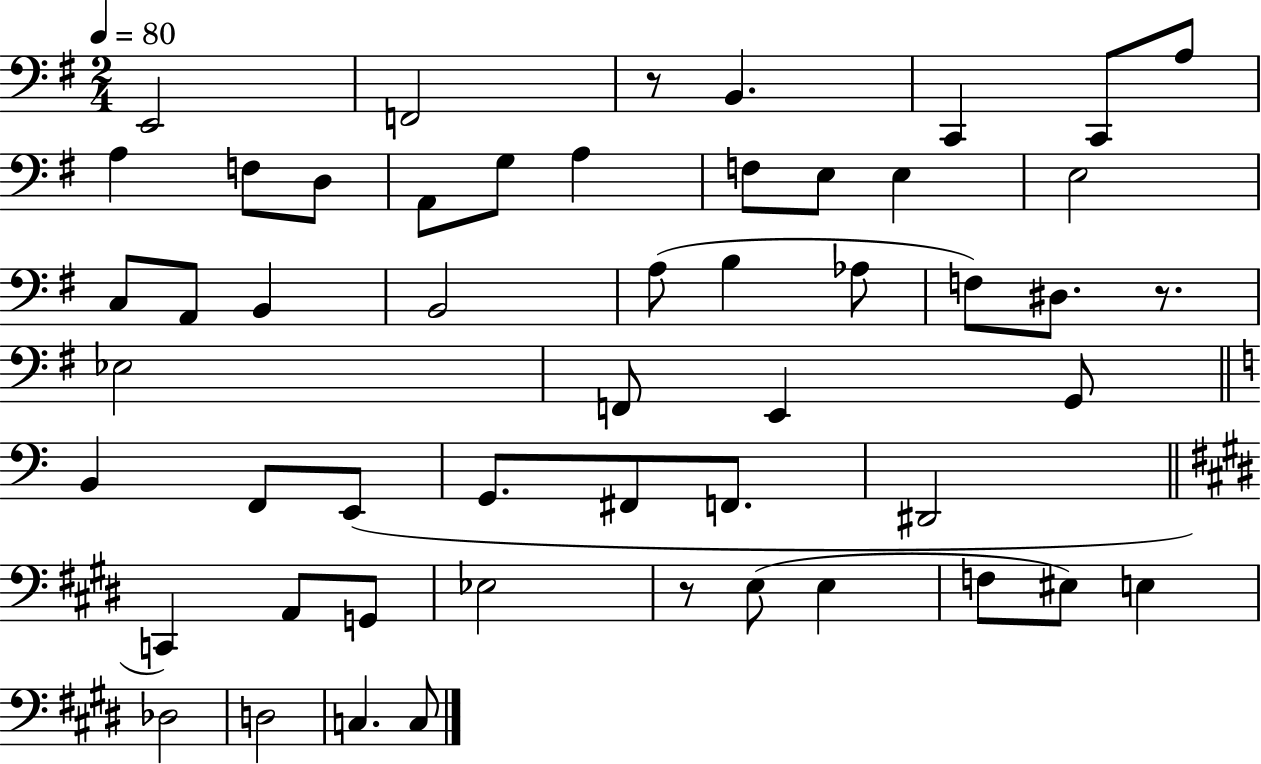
E2/h F2/h R/e B2/q. C2/q C2/e A3/e A3/q F3/e D3/e A2/e G3/e A3/q F3/e E3/e E3/q E3/h C3/e A2/e B2/q B2/h A3/e B3/q Ab3/e F3/e D#3/e. R/e. Eb3/h F2/e E2/q G2/e B2/q F2/e E2/e G2/e. F#2/e F2/e. D#2/h C2/q A2/e G2/e Eb3/h R/e E3/e E3/q F3/e E#3/e E3/q Db3/h D3/h C3/q. C3/e